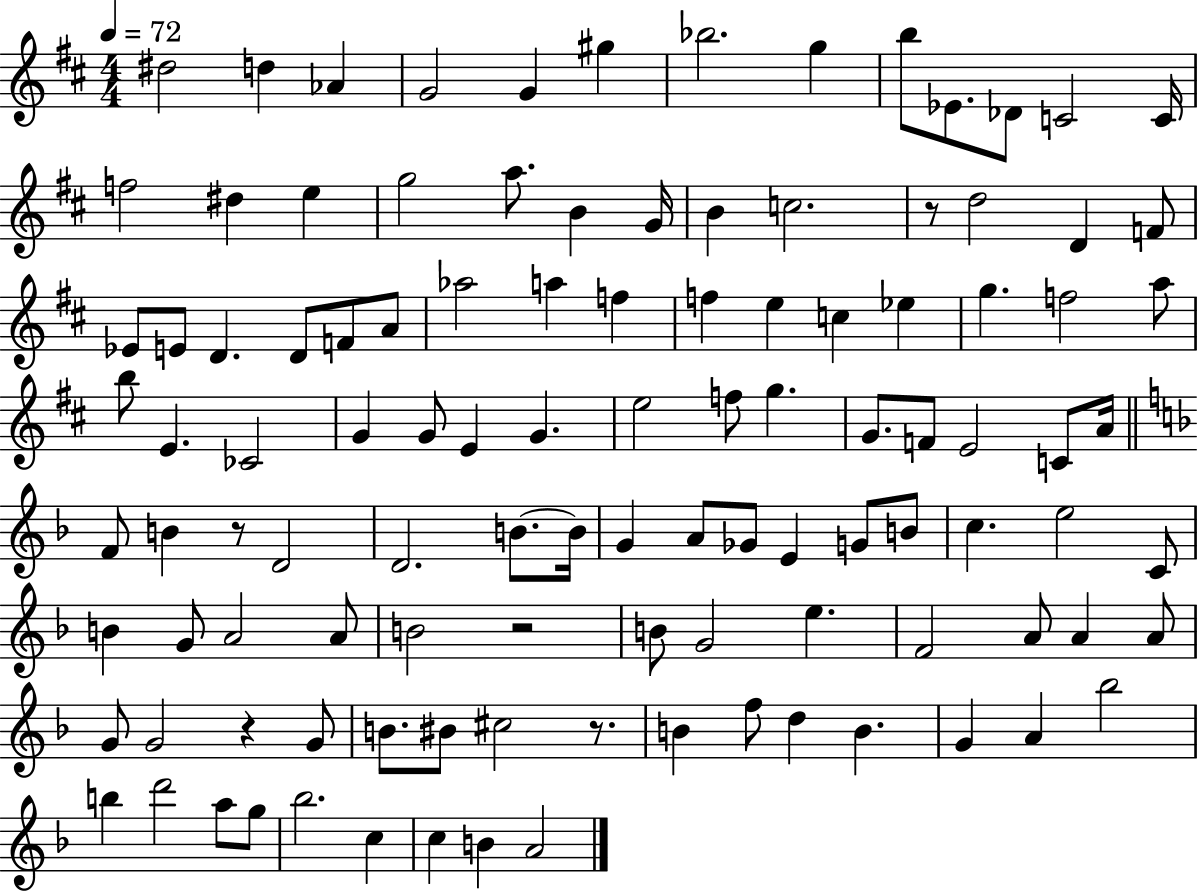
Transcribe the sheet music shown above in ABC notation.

X:1
T:
M:4/4
L:1/8
Q:1/4=72
K:D
^d4 =d2 _A2 | G4 G2 ^g2 | _b6 g2 | b _E3/2 _D =C4 =C/2 |
=f4 ^d2 e2 | g4 a3/2 B2 G/2 | B2 =c6 | z d4 D2 =F |
_E =E D3 D =F A | _a4 =a2 =f2 | =f2 e2 =c2 _e2 | g3 =f4 a |
b E3 _C4 | G2 G E2 G3 | e4 =f g3 | G3/2 =F E4 =C A/2 ||
K:Dm
F =B2 z D4 | D6 =B3/2- =B/2 | G2 A _G E2 =G =B | c3 e4 C |
=B2 G A4 A | =B4 z4 | =B G4 e3 | F4 A A2 A |
G G4 z2 G | =B3/2 ^B ^c4 z3/2 | =B2 f d2 =B3 | G2 A2 b4 |
=b2 d'4 a g | b6 c2 | c2 =B2 A4 |]